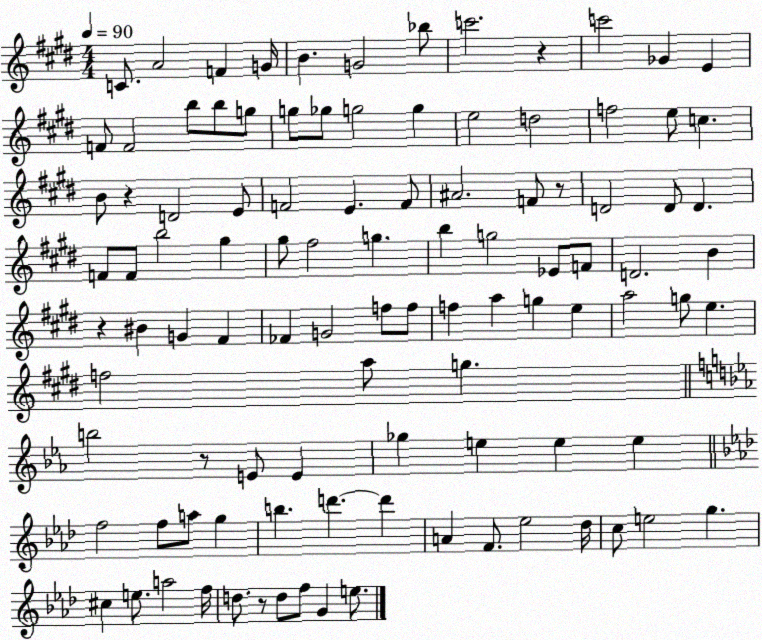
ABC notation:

X:1
T:
M:4/4
L:1/8
Q:1/4=90
K:E
=C3/2 A4 =F2 =G/2 | B3 =G4 _b | =c'6 z2 | =c'4 _G2 E2 |
=F =F4 b b =g | =g _g =g4 =g2 | e4 =d4 | =f4 e =c3 |
B z2 =D4 E | =F4 E3 =F | ^A6 =F z | =D4 =D =D3 |
=F =F b4 g2 | g f4 =g3 | b2 =g4 _E =F | =D6 B2 |
z2 ^B2 =G2 F2 | _F2 =G4 =f =f | =f2 a2 =g2 e2 | a4 =g e3 |
=f4 a =g3 ||
K:Eb
=b4 z =E =E2 | _g2 =e2 =e2 =e2 ||
K:Ab
f4 f =a g2 | =b3 =d'3- =d'2 | =A2 F3/2 e4 d/2 | c =e4 g3 |
^c2 =e3/2 =a4 f/2 | =d3/2 z =d f G2 =e3/2 |]